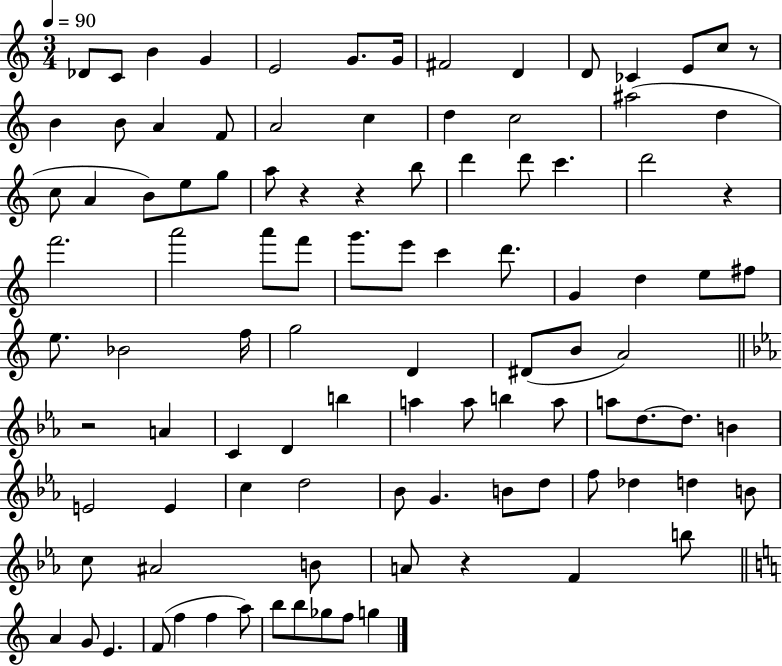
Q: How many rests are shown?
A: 6